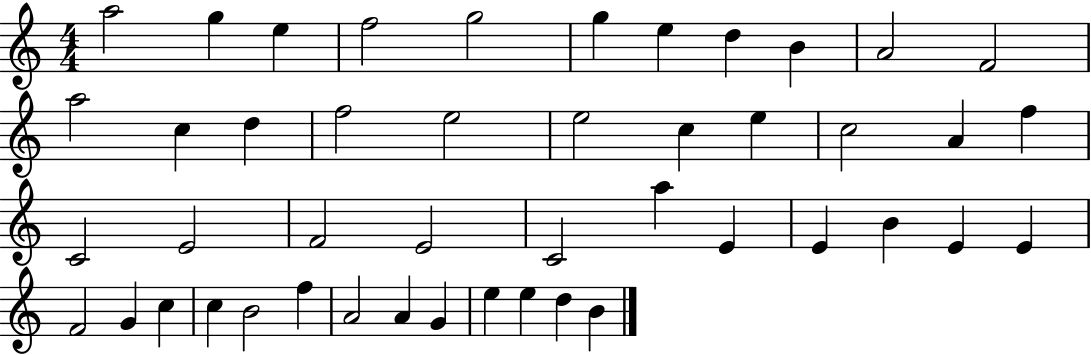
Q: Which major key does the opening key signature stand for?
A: C major